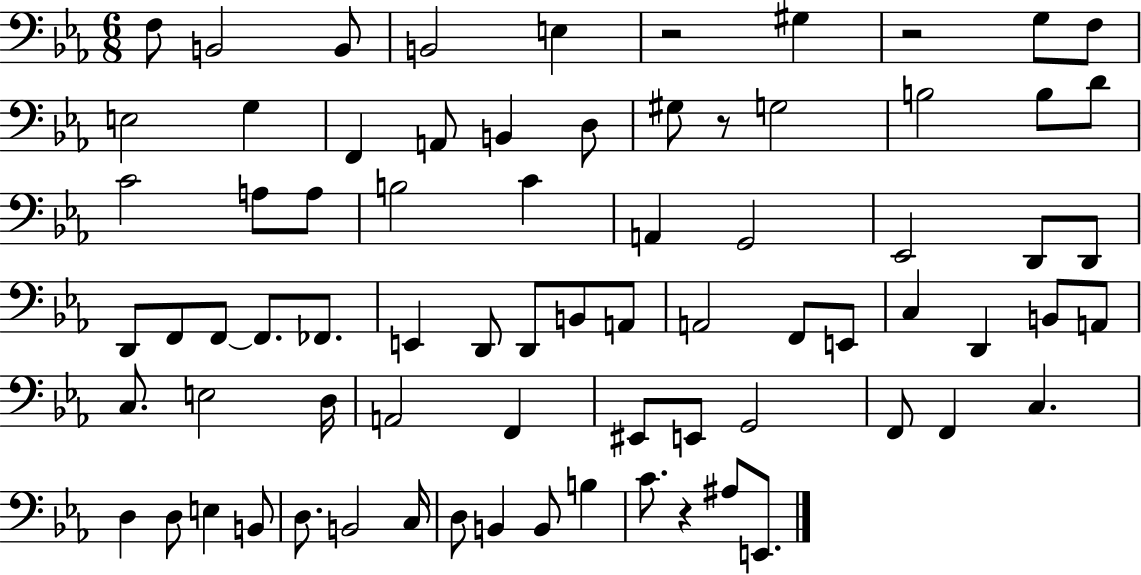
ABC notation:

X:1
T:
M:6/8
L:1/8
K:Eb clef=bass
F, =B,,4 =B,, | =B,,4 =E,2 | z4 ^G,2 | z4 G, F, |
=E,4 G,2 | F,,2 =A,, =B,,2 D, | ^G, z =G,4 | =B,4 =B, D |
C4 =A, =A, | =B,4 C2 | =A,,2 G,,4 | E,,4 D,, D,, |
D,, F,, F,,- F,,3/2 _F,,3/2 | =E,,2 D,, D,, =B,, =A,, | =A,,4 F,, =E,, | C,2 D,,2 =B,, =A,, |
C,3/2 =E,4 D,/2 | =A,,4 F,,2 | ^E,, =E,, G,,4 | F,, F,,2 C,3 |
D,2 D, =E,2 =B,, | D,3/2 =B,,4 C,/2 | D, =B,,2 =B,, =B,2 | C3/2 z2 ^A, =E,,3/2 |]